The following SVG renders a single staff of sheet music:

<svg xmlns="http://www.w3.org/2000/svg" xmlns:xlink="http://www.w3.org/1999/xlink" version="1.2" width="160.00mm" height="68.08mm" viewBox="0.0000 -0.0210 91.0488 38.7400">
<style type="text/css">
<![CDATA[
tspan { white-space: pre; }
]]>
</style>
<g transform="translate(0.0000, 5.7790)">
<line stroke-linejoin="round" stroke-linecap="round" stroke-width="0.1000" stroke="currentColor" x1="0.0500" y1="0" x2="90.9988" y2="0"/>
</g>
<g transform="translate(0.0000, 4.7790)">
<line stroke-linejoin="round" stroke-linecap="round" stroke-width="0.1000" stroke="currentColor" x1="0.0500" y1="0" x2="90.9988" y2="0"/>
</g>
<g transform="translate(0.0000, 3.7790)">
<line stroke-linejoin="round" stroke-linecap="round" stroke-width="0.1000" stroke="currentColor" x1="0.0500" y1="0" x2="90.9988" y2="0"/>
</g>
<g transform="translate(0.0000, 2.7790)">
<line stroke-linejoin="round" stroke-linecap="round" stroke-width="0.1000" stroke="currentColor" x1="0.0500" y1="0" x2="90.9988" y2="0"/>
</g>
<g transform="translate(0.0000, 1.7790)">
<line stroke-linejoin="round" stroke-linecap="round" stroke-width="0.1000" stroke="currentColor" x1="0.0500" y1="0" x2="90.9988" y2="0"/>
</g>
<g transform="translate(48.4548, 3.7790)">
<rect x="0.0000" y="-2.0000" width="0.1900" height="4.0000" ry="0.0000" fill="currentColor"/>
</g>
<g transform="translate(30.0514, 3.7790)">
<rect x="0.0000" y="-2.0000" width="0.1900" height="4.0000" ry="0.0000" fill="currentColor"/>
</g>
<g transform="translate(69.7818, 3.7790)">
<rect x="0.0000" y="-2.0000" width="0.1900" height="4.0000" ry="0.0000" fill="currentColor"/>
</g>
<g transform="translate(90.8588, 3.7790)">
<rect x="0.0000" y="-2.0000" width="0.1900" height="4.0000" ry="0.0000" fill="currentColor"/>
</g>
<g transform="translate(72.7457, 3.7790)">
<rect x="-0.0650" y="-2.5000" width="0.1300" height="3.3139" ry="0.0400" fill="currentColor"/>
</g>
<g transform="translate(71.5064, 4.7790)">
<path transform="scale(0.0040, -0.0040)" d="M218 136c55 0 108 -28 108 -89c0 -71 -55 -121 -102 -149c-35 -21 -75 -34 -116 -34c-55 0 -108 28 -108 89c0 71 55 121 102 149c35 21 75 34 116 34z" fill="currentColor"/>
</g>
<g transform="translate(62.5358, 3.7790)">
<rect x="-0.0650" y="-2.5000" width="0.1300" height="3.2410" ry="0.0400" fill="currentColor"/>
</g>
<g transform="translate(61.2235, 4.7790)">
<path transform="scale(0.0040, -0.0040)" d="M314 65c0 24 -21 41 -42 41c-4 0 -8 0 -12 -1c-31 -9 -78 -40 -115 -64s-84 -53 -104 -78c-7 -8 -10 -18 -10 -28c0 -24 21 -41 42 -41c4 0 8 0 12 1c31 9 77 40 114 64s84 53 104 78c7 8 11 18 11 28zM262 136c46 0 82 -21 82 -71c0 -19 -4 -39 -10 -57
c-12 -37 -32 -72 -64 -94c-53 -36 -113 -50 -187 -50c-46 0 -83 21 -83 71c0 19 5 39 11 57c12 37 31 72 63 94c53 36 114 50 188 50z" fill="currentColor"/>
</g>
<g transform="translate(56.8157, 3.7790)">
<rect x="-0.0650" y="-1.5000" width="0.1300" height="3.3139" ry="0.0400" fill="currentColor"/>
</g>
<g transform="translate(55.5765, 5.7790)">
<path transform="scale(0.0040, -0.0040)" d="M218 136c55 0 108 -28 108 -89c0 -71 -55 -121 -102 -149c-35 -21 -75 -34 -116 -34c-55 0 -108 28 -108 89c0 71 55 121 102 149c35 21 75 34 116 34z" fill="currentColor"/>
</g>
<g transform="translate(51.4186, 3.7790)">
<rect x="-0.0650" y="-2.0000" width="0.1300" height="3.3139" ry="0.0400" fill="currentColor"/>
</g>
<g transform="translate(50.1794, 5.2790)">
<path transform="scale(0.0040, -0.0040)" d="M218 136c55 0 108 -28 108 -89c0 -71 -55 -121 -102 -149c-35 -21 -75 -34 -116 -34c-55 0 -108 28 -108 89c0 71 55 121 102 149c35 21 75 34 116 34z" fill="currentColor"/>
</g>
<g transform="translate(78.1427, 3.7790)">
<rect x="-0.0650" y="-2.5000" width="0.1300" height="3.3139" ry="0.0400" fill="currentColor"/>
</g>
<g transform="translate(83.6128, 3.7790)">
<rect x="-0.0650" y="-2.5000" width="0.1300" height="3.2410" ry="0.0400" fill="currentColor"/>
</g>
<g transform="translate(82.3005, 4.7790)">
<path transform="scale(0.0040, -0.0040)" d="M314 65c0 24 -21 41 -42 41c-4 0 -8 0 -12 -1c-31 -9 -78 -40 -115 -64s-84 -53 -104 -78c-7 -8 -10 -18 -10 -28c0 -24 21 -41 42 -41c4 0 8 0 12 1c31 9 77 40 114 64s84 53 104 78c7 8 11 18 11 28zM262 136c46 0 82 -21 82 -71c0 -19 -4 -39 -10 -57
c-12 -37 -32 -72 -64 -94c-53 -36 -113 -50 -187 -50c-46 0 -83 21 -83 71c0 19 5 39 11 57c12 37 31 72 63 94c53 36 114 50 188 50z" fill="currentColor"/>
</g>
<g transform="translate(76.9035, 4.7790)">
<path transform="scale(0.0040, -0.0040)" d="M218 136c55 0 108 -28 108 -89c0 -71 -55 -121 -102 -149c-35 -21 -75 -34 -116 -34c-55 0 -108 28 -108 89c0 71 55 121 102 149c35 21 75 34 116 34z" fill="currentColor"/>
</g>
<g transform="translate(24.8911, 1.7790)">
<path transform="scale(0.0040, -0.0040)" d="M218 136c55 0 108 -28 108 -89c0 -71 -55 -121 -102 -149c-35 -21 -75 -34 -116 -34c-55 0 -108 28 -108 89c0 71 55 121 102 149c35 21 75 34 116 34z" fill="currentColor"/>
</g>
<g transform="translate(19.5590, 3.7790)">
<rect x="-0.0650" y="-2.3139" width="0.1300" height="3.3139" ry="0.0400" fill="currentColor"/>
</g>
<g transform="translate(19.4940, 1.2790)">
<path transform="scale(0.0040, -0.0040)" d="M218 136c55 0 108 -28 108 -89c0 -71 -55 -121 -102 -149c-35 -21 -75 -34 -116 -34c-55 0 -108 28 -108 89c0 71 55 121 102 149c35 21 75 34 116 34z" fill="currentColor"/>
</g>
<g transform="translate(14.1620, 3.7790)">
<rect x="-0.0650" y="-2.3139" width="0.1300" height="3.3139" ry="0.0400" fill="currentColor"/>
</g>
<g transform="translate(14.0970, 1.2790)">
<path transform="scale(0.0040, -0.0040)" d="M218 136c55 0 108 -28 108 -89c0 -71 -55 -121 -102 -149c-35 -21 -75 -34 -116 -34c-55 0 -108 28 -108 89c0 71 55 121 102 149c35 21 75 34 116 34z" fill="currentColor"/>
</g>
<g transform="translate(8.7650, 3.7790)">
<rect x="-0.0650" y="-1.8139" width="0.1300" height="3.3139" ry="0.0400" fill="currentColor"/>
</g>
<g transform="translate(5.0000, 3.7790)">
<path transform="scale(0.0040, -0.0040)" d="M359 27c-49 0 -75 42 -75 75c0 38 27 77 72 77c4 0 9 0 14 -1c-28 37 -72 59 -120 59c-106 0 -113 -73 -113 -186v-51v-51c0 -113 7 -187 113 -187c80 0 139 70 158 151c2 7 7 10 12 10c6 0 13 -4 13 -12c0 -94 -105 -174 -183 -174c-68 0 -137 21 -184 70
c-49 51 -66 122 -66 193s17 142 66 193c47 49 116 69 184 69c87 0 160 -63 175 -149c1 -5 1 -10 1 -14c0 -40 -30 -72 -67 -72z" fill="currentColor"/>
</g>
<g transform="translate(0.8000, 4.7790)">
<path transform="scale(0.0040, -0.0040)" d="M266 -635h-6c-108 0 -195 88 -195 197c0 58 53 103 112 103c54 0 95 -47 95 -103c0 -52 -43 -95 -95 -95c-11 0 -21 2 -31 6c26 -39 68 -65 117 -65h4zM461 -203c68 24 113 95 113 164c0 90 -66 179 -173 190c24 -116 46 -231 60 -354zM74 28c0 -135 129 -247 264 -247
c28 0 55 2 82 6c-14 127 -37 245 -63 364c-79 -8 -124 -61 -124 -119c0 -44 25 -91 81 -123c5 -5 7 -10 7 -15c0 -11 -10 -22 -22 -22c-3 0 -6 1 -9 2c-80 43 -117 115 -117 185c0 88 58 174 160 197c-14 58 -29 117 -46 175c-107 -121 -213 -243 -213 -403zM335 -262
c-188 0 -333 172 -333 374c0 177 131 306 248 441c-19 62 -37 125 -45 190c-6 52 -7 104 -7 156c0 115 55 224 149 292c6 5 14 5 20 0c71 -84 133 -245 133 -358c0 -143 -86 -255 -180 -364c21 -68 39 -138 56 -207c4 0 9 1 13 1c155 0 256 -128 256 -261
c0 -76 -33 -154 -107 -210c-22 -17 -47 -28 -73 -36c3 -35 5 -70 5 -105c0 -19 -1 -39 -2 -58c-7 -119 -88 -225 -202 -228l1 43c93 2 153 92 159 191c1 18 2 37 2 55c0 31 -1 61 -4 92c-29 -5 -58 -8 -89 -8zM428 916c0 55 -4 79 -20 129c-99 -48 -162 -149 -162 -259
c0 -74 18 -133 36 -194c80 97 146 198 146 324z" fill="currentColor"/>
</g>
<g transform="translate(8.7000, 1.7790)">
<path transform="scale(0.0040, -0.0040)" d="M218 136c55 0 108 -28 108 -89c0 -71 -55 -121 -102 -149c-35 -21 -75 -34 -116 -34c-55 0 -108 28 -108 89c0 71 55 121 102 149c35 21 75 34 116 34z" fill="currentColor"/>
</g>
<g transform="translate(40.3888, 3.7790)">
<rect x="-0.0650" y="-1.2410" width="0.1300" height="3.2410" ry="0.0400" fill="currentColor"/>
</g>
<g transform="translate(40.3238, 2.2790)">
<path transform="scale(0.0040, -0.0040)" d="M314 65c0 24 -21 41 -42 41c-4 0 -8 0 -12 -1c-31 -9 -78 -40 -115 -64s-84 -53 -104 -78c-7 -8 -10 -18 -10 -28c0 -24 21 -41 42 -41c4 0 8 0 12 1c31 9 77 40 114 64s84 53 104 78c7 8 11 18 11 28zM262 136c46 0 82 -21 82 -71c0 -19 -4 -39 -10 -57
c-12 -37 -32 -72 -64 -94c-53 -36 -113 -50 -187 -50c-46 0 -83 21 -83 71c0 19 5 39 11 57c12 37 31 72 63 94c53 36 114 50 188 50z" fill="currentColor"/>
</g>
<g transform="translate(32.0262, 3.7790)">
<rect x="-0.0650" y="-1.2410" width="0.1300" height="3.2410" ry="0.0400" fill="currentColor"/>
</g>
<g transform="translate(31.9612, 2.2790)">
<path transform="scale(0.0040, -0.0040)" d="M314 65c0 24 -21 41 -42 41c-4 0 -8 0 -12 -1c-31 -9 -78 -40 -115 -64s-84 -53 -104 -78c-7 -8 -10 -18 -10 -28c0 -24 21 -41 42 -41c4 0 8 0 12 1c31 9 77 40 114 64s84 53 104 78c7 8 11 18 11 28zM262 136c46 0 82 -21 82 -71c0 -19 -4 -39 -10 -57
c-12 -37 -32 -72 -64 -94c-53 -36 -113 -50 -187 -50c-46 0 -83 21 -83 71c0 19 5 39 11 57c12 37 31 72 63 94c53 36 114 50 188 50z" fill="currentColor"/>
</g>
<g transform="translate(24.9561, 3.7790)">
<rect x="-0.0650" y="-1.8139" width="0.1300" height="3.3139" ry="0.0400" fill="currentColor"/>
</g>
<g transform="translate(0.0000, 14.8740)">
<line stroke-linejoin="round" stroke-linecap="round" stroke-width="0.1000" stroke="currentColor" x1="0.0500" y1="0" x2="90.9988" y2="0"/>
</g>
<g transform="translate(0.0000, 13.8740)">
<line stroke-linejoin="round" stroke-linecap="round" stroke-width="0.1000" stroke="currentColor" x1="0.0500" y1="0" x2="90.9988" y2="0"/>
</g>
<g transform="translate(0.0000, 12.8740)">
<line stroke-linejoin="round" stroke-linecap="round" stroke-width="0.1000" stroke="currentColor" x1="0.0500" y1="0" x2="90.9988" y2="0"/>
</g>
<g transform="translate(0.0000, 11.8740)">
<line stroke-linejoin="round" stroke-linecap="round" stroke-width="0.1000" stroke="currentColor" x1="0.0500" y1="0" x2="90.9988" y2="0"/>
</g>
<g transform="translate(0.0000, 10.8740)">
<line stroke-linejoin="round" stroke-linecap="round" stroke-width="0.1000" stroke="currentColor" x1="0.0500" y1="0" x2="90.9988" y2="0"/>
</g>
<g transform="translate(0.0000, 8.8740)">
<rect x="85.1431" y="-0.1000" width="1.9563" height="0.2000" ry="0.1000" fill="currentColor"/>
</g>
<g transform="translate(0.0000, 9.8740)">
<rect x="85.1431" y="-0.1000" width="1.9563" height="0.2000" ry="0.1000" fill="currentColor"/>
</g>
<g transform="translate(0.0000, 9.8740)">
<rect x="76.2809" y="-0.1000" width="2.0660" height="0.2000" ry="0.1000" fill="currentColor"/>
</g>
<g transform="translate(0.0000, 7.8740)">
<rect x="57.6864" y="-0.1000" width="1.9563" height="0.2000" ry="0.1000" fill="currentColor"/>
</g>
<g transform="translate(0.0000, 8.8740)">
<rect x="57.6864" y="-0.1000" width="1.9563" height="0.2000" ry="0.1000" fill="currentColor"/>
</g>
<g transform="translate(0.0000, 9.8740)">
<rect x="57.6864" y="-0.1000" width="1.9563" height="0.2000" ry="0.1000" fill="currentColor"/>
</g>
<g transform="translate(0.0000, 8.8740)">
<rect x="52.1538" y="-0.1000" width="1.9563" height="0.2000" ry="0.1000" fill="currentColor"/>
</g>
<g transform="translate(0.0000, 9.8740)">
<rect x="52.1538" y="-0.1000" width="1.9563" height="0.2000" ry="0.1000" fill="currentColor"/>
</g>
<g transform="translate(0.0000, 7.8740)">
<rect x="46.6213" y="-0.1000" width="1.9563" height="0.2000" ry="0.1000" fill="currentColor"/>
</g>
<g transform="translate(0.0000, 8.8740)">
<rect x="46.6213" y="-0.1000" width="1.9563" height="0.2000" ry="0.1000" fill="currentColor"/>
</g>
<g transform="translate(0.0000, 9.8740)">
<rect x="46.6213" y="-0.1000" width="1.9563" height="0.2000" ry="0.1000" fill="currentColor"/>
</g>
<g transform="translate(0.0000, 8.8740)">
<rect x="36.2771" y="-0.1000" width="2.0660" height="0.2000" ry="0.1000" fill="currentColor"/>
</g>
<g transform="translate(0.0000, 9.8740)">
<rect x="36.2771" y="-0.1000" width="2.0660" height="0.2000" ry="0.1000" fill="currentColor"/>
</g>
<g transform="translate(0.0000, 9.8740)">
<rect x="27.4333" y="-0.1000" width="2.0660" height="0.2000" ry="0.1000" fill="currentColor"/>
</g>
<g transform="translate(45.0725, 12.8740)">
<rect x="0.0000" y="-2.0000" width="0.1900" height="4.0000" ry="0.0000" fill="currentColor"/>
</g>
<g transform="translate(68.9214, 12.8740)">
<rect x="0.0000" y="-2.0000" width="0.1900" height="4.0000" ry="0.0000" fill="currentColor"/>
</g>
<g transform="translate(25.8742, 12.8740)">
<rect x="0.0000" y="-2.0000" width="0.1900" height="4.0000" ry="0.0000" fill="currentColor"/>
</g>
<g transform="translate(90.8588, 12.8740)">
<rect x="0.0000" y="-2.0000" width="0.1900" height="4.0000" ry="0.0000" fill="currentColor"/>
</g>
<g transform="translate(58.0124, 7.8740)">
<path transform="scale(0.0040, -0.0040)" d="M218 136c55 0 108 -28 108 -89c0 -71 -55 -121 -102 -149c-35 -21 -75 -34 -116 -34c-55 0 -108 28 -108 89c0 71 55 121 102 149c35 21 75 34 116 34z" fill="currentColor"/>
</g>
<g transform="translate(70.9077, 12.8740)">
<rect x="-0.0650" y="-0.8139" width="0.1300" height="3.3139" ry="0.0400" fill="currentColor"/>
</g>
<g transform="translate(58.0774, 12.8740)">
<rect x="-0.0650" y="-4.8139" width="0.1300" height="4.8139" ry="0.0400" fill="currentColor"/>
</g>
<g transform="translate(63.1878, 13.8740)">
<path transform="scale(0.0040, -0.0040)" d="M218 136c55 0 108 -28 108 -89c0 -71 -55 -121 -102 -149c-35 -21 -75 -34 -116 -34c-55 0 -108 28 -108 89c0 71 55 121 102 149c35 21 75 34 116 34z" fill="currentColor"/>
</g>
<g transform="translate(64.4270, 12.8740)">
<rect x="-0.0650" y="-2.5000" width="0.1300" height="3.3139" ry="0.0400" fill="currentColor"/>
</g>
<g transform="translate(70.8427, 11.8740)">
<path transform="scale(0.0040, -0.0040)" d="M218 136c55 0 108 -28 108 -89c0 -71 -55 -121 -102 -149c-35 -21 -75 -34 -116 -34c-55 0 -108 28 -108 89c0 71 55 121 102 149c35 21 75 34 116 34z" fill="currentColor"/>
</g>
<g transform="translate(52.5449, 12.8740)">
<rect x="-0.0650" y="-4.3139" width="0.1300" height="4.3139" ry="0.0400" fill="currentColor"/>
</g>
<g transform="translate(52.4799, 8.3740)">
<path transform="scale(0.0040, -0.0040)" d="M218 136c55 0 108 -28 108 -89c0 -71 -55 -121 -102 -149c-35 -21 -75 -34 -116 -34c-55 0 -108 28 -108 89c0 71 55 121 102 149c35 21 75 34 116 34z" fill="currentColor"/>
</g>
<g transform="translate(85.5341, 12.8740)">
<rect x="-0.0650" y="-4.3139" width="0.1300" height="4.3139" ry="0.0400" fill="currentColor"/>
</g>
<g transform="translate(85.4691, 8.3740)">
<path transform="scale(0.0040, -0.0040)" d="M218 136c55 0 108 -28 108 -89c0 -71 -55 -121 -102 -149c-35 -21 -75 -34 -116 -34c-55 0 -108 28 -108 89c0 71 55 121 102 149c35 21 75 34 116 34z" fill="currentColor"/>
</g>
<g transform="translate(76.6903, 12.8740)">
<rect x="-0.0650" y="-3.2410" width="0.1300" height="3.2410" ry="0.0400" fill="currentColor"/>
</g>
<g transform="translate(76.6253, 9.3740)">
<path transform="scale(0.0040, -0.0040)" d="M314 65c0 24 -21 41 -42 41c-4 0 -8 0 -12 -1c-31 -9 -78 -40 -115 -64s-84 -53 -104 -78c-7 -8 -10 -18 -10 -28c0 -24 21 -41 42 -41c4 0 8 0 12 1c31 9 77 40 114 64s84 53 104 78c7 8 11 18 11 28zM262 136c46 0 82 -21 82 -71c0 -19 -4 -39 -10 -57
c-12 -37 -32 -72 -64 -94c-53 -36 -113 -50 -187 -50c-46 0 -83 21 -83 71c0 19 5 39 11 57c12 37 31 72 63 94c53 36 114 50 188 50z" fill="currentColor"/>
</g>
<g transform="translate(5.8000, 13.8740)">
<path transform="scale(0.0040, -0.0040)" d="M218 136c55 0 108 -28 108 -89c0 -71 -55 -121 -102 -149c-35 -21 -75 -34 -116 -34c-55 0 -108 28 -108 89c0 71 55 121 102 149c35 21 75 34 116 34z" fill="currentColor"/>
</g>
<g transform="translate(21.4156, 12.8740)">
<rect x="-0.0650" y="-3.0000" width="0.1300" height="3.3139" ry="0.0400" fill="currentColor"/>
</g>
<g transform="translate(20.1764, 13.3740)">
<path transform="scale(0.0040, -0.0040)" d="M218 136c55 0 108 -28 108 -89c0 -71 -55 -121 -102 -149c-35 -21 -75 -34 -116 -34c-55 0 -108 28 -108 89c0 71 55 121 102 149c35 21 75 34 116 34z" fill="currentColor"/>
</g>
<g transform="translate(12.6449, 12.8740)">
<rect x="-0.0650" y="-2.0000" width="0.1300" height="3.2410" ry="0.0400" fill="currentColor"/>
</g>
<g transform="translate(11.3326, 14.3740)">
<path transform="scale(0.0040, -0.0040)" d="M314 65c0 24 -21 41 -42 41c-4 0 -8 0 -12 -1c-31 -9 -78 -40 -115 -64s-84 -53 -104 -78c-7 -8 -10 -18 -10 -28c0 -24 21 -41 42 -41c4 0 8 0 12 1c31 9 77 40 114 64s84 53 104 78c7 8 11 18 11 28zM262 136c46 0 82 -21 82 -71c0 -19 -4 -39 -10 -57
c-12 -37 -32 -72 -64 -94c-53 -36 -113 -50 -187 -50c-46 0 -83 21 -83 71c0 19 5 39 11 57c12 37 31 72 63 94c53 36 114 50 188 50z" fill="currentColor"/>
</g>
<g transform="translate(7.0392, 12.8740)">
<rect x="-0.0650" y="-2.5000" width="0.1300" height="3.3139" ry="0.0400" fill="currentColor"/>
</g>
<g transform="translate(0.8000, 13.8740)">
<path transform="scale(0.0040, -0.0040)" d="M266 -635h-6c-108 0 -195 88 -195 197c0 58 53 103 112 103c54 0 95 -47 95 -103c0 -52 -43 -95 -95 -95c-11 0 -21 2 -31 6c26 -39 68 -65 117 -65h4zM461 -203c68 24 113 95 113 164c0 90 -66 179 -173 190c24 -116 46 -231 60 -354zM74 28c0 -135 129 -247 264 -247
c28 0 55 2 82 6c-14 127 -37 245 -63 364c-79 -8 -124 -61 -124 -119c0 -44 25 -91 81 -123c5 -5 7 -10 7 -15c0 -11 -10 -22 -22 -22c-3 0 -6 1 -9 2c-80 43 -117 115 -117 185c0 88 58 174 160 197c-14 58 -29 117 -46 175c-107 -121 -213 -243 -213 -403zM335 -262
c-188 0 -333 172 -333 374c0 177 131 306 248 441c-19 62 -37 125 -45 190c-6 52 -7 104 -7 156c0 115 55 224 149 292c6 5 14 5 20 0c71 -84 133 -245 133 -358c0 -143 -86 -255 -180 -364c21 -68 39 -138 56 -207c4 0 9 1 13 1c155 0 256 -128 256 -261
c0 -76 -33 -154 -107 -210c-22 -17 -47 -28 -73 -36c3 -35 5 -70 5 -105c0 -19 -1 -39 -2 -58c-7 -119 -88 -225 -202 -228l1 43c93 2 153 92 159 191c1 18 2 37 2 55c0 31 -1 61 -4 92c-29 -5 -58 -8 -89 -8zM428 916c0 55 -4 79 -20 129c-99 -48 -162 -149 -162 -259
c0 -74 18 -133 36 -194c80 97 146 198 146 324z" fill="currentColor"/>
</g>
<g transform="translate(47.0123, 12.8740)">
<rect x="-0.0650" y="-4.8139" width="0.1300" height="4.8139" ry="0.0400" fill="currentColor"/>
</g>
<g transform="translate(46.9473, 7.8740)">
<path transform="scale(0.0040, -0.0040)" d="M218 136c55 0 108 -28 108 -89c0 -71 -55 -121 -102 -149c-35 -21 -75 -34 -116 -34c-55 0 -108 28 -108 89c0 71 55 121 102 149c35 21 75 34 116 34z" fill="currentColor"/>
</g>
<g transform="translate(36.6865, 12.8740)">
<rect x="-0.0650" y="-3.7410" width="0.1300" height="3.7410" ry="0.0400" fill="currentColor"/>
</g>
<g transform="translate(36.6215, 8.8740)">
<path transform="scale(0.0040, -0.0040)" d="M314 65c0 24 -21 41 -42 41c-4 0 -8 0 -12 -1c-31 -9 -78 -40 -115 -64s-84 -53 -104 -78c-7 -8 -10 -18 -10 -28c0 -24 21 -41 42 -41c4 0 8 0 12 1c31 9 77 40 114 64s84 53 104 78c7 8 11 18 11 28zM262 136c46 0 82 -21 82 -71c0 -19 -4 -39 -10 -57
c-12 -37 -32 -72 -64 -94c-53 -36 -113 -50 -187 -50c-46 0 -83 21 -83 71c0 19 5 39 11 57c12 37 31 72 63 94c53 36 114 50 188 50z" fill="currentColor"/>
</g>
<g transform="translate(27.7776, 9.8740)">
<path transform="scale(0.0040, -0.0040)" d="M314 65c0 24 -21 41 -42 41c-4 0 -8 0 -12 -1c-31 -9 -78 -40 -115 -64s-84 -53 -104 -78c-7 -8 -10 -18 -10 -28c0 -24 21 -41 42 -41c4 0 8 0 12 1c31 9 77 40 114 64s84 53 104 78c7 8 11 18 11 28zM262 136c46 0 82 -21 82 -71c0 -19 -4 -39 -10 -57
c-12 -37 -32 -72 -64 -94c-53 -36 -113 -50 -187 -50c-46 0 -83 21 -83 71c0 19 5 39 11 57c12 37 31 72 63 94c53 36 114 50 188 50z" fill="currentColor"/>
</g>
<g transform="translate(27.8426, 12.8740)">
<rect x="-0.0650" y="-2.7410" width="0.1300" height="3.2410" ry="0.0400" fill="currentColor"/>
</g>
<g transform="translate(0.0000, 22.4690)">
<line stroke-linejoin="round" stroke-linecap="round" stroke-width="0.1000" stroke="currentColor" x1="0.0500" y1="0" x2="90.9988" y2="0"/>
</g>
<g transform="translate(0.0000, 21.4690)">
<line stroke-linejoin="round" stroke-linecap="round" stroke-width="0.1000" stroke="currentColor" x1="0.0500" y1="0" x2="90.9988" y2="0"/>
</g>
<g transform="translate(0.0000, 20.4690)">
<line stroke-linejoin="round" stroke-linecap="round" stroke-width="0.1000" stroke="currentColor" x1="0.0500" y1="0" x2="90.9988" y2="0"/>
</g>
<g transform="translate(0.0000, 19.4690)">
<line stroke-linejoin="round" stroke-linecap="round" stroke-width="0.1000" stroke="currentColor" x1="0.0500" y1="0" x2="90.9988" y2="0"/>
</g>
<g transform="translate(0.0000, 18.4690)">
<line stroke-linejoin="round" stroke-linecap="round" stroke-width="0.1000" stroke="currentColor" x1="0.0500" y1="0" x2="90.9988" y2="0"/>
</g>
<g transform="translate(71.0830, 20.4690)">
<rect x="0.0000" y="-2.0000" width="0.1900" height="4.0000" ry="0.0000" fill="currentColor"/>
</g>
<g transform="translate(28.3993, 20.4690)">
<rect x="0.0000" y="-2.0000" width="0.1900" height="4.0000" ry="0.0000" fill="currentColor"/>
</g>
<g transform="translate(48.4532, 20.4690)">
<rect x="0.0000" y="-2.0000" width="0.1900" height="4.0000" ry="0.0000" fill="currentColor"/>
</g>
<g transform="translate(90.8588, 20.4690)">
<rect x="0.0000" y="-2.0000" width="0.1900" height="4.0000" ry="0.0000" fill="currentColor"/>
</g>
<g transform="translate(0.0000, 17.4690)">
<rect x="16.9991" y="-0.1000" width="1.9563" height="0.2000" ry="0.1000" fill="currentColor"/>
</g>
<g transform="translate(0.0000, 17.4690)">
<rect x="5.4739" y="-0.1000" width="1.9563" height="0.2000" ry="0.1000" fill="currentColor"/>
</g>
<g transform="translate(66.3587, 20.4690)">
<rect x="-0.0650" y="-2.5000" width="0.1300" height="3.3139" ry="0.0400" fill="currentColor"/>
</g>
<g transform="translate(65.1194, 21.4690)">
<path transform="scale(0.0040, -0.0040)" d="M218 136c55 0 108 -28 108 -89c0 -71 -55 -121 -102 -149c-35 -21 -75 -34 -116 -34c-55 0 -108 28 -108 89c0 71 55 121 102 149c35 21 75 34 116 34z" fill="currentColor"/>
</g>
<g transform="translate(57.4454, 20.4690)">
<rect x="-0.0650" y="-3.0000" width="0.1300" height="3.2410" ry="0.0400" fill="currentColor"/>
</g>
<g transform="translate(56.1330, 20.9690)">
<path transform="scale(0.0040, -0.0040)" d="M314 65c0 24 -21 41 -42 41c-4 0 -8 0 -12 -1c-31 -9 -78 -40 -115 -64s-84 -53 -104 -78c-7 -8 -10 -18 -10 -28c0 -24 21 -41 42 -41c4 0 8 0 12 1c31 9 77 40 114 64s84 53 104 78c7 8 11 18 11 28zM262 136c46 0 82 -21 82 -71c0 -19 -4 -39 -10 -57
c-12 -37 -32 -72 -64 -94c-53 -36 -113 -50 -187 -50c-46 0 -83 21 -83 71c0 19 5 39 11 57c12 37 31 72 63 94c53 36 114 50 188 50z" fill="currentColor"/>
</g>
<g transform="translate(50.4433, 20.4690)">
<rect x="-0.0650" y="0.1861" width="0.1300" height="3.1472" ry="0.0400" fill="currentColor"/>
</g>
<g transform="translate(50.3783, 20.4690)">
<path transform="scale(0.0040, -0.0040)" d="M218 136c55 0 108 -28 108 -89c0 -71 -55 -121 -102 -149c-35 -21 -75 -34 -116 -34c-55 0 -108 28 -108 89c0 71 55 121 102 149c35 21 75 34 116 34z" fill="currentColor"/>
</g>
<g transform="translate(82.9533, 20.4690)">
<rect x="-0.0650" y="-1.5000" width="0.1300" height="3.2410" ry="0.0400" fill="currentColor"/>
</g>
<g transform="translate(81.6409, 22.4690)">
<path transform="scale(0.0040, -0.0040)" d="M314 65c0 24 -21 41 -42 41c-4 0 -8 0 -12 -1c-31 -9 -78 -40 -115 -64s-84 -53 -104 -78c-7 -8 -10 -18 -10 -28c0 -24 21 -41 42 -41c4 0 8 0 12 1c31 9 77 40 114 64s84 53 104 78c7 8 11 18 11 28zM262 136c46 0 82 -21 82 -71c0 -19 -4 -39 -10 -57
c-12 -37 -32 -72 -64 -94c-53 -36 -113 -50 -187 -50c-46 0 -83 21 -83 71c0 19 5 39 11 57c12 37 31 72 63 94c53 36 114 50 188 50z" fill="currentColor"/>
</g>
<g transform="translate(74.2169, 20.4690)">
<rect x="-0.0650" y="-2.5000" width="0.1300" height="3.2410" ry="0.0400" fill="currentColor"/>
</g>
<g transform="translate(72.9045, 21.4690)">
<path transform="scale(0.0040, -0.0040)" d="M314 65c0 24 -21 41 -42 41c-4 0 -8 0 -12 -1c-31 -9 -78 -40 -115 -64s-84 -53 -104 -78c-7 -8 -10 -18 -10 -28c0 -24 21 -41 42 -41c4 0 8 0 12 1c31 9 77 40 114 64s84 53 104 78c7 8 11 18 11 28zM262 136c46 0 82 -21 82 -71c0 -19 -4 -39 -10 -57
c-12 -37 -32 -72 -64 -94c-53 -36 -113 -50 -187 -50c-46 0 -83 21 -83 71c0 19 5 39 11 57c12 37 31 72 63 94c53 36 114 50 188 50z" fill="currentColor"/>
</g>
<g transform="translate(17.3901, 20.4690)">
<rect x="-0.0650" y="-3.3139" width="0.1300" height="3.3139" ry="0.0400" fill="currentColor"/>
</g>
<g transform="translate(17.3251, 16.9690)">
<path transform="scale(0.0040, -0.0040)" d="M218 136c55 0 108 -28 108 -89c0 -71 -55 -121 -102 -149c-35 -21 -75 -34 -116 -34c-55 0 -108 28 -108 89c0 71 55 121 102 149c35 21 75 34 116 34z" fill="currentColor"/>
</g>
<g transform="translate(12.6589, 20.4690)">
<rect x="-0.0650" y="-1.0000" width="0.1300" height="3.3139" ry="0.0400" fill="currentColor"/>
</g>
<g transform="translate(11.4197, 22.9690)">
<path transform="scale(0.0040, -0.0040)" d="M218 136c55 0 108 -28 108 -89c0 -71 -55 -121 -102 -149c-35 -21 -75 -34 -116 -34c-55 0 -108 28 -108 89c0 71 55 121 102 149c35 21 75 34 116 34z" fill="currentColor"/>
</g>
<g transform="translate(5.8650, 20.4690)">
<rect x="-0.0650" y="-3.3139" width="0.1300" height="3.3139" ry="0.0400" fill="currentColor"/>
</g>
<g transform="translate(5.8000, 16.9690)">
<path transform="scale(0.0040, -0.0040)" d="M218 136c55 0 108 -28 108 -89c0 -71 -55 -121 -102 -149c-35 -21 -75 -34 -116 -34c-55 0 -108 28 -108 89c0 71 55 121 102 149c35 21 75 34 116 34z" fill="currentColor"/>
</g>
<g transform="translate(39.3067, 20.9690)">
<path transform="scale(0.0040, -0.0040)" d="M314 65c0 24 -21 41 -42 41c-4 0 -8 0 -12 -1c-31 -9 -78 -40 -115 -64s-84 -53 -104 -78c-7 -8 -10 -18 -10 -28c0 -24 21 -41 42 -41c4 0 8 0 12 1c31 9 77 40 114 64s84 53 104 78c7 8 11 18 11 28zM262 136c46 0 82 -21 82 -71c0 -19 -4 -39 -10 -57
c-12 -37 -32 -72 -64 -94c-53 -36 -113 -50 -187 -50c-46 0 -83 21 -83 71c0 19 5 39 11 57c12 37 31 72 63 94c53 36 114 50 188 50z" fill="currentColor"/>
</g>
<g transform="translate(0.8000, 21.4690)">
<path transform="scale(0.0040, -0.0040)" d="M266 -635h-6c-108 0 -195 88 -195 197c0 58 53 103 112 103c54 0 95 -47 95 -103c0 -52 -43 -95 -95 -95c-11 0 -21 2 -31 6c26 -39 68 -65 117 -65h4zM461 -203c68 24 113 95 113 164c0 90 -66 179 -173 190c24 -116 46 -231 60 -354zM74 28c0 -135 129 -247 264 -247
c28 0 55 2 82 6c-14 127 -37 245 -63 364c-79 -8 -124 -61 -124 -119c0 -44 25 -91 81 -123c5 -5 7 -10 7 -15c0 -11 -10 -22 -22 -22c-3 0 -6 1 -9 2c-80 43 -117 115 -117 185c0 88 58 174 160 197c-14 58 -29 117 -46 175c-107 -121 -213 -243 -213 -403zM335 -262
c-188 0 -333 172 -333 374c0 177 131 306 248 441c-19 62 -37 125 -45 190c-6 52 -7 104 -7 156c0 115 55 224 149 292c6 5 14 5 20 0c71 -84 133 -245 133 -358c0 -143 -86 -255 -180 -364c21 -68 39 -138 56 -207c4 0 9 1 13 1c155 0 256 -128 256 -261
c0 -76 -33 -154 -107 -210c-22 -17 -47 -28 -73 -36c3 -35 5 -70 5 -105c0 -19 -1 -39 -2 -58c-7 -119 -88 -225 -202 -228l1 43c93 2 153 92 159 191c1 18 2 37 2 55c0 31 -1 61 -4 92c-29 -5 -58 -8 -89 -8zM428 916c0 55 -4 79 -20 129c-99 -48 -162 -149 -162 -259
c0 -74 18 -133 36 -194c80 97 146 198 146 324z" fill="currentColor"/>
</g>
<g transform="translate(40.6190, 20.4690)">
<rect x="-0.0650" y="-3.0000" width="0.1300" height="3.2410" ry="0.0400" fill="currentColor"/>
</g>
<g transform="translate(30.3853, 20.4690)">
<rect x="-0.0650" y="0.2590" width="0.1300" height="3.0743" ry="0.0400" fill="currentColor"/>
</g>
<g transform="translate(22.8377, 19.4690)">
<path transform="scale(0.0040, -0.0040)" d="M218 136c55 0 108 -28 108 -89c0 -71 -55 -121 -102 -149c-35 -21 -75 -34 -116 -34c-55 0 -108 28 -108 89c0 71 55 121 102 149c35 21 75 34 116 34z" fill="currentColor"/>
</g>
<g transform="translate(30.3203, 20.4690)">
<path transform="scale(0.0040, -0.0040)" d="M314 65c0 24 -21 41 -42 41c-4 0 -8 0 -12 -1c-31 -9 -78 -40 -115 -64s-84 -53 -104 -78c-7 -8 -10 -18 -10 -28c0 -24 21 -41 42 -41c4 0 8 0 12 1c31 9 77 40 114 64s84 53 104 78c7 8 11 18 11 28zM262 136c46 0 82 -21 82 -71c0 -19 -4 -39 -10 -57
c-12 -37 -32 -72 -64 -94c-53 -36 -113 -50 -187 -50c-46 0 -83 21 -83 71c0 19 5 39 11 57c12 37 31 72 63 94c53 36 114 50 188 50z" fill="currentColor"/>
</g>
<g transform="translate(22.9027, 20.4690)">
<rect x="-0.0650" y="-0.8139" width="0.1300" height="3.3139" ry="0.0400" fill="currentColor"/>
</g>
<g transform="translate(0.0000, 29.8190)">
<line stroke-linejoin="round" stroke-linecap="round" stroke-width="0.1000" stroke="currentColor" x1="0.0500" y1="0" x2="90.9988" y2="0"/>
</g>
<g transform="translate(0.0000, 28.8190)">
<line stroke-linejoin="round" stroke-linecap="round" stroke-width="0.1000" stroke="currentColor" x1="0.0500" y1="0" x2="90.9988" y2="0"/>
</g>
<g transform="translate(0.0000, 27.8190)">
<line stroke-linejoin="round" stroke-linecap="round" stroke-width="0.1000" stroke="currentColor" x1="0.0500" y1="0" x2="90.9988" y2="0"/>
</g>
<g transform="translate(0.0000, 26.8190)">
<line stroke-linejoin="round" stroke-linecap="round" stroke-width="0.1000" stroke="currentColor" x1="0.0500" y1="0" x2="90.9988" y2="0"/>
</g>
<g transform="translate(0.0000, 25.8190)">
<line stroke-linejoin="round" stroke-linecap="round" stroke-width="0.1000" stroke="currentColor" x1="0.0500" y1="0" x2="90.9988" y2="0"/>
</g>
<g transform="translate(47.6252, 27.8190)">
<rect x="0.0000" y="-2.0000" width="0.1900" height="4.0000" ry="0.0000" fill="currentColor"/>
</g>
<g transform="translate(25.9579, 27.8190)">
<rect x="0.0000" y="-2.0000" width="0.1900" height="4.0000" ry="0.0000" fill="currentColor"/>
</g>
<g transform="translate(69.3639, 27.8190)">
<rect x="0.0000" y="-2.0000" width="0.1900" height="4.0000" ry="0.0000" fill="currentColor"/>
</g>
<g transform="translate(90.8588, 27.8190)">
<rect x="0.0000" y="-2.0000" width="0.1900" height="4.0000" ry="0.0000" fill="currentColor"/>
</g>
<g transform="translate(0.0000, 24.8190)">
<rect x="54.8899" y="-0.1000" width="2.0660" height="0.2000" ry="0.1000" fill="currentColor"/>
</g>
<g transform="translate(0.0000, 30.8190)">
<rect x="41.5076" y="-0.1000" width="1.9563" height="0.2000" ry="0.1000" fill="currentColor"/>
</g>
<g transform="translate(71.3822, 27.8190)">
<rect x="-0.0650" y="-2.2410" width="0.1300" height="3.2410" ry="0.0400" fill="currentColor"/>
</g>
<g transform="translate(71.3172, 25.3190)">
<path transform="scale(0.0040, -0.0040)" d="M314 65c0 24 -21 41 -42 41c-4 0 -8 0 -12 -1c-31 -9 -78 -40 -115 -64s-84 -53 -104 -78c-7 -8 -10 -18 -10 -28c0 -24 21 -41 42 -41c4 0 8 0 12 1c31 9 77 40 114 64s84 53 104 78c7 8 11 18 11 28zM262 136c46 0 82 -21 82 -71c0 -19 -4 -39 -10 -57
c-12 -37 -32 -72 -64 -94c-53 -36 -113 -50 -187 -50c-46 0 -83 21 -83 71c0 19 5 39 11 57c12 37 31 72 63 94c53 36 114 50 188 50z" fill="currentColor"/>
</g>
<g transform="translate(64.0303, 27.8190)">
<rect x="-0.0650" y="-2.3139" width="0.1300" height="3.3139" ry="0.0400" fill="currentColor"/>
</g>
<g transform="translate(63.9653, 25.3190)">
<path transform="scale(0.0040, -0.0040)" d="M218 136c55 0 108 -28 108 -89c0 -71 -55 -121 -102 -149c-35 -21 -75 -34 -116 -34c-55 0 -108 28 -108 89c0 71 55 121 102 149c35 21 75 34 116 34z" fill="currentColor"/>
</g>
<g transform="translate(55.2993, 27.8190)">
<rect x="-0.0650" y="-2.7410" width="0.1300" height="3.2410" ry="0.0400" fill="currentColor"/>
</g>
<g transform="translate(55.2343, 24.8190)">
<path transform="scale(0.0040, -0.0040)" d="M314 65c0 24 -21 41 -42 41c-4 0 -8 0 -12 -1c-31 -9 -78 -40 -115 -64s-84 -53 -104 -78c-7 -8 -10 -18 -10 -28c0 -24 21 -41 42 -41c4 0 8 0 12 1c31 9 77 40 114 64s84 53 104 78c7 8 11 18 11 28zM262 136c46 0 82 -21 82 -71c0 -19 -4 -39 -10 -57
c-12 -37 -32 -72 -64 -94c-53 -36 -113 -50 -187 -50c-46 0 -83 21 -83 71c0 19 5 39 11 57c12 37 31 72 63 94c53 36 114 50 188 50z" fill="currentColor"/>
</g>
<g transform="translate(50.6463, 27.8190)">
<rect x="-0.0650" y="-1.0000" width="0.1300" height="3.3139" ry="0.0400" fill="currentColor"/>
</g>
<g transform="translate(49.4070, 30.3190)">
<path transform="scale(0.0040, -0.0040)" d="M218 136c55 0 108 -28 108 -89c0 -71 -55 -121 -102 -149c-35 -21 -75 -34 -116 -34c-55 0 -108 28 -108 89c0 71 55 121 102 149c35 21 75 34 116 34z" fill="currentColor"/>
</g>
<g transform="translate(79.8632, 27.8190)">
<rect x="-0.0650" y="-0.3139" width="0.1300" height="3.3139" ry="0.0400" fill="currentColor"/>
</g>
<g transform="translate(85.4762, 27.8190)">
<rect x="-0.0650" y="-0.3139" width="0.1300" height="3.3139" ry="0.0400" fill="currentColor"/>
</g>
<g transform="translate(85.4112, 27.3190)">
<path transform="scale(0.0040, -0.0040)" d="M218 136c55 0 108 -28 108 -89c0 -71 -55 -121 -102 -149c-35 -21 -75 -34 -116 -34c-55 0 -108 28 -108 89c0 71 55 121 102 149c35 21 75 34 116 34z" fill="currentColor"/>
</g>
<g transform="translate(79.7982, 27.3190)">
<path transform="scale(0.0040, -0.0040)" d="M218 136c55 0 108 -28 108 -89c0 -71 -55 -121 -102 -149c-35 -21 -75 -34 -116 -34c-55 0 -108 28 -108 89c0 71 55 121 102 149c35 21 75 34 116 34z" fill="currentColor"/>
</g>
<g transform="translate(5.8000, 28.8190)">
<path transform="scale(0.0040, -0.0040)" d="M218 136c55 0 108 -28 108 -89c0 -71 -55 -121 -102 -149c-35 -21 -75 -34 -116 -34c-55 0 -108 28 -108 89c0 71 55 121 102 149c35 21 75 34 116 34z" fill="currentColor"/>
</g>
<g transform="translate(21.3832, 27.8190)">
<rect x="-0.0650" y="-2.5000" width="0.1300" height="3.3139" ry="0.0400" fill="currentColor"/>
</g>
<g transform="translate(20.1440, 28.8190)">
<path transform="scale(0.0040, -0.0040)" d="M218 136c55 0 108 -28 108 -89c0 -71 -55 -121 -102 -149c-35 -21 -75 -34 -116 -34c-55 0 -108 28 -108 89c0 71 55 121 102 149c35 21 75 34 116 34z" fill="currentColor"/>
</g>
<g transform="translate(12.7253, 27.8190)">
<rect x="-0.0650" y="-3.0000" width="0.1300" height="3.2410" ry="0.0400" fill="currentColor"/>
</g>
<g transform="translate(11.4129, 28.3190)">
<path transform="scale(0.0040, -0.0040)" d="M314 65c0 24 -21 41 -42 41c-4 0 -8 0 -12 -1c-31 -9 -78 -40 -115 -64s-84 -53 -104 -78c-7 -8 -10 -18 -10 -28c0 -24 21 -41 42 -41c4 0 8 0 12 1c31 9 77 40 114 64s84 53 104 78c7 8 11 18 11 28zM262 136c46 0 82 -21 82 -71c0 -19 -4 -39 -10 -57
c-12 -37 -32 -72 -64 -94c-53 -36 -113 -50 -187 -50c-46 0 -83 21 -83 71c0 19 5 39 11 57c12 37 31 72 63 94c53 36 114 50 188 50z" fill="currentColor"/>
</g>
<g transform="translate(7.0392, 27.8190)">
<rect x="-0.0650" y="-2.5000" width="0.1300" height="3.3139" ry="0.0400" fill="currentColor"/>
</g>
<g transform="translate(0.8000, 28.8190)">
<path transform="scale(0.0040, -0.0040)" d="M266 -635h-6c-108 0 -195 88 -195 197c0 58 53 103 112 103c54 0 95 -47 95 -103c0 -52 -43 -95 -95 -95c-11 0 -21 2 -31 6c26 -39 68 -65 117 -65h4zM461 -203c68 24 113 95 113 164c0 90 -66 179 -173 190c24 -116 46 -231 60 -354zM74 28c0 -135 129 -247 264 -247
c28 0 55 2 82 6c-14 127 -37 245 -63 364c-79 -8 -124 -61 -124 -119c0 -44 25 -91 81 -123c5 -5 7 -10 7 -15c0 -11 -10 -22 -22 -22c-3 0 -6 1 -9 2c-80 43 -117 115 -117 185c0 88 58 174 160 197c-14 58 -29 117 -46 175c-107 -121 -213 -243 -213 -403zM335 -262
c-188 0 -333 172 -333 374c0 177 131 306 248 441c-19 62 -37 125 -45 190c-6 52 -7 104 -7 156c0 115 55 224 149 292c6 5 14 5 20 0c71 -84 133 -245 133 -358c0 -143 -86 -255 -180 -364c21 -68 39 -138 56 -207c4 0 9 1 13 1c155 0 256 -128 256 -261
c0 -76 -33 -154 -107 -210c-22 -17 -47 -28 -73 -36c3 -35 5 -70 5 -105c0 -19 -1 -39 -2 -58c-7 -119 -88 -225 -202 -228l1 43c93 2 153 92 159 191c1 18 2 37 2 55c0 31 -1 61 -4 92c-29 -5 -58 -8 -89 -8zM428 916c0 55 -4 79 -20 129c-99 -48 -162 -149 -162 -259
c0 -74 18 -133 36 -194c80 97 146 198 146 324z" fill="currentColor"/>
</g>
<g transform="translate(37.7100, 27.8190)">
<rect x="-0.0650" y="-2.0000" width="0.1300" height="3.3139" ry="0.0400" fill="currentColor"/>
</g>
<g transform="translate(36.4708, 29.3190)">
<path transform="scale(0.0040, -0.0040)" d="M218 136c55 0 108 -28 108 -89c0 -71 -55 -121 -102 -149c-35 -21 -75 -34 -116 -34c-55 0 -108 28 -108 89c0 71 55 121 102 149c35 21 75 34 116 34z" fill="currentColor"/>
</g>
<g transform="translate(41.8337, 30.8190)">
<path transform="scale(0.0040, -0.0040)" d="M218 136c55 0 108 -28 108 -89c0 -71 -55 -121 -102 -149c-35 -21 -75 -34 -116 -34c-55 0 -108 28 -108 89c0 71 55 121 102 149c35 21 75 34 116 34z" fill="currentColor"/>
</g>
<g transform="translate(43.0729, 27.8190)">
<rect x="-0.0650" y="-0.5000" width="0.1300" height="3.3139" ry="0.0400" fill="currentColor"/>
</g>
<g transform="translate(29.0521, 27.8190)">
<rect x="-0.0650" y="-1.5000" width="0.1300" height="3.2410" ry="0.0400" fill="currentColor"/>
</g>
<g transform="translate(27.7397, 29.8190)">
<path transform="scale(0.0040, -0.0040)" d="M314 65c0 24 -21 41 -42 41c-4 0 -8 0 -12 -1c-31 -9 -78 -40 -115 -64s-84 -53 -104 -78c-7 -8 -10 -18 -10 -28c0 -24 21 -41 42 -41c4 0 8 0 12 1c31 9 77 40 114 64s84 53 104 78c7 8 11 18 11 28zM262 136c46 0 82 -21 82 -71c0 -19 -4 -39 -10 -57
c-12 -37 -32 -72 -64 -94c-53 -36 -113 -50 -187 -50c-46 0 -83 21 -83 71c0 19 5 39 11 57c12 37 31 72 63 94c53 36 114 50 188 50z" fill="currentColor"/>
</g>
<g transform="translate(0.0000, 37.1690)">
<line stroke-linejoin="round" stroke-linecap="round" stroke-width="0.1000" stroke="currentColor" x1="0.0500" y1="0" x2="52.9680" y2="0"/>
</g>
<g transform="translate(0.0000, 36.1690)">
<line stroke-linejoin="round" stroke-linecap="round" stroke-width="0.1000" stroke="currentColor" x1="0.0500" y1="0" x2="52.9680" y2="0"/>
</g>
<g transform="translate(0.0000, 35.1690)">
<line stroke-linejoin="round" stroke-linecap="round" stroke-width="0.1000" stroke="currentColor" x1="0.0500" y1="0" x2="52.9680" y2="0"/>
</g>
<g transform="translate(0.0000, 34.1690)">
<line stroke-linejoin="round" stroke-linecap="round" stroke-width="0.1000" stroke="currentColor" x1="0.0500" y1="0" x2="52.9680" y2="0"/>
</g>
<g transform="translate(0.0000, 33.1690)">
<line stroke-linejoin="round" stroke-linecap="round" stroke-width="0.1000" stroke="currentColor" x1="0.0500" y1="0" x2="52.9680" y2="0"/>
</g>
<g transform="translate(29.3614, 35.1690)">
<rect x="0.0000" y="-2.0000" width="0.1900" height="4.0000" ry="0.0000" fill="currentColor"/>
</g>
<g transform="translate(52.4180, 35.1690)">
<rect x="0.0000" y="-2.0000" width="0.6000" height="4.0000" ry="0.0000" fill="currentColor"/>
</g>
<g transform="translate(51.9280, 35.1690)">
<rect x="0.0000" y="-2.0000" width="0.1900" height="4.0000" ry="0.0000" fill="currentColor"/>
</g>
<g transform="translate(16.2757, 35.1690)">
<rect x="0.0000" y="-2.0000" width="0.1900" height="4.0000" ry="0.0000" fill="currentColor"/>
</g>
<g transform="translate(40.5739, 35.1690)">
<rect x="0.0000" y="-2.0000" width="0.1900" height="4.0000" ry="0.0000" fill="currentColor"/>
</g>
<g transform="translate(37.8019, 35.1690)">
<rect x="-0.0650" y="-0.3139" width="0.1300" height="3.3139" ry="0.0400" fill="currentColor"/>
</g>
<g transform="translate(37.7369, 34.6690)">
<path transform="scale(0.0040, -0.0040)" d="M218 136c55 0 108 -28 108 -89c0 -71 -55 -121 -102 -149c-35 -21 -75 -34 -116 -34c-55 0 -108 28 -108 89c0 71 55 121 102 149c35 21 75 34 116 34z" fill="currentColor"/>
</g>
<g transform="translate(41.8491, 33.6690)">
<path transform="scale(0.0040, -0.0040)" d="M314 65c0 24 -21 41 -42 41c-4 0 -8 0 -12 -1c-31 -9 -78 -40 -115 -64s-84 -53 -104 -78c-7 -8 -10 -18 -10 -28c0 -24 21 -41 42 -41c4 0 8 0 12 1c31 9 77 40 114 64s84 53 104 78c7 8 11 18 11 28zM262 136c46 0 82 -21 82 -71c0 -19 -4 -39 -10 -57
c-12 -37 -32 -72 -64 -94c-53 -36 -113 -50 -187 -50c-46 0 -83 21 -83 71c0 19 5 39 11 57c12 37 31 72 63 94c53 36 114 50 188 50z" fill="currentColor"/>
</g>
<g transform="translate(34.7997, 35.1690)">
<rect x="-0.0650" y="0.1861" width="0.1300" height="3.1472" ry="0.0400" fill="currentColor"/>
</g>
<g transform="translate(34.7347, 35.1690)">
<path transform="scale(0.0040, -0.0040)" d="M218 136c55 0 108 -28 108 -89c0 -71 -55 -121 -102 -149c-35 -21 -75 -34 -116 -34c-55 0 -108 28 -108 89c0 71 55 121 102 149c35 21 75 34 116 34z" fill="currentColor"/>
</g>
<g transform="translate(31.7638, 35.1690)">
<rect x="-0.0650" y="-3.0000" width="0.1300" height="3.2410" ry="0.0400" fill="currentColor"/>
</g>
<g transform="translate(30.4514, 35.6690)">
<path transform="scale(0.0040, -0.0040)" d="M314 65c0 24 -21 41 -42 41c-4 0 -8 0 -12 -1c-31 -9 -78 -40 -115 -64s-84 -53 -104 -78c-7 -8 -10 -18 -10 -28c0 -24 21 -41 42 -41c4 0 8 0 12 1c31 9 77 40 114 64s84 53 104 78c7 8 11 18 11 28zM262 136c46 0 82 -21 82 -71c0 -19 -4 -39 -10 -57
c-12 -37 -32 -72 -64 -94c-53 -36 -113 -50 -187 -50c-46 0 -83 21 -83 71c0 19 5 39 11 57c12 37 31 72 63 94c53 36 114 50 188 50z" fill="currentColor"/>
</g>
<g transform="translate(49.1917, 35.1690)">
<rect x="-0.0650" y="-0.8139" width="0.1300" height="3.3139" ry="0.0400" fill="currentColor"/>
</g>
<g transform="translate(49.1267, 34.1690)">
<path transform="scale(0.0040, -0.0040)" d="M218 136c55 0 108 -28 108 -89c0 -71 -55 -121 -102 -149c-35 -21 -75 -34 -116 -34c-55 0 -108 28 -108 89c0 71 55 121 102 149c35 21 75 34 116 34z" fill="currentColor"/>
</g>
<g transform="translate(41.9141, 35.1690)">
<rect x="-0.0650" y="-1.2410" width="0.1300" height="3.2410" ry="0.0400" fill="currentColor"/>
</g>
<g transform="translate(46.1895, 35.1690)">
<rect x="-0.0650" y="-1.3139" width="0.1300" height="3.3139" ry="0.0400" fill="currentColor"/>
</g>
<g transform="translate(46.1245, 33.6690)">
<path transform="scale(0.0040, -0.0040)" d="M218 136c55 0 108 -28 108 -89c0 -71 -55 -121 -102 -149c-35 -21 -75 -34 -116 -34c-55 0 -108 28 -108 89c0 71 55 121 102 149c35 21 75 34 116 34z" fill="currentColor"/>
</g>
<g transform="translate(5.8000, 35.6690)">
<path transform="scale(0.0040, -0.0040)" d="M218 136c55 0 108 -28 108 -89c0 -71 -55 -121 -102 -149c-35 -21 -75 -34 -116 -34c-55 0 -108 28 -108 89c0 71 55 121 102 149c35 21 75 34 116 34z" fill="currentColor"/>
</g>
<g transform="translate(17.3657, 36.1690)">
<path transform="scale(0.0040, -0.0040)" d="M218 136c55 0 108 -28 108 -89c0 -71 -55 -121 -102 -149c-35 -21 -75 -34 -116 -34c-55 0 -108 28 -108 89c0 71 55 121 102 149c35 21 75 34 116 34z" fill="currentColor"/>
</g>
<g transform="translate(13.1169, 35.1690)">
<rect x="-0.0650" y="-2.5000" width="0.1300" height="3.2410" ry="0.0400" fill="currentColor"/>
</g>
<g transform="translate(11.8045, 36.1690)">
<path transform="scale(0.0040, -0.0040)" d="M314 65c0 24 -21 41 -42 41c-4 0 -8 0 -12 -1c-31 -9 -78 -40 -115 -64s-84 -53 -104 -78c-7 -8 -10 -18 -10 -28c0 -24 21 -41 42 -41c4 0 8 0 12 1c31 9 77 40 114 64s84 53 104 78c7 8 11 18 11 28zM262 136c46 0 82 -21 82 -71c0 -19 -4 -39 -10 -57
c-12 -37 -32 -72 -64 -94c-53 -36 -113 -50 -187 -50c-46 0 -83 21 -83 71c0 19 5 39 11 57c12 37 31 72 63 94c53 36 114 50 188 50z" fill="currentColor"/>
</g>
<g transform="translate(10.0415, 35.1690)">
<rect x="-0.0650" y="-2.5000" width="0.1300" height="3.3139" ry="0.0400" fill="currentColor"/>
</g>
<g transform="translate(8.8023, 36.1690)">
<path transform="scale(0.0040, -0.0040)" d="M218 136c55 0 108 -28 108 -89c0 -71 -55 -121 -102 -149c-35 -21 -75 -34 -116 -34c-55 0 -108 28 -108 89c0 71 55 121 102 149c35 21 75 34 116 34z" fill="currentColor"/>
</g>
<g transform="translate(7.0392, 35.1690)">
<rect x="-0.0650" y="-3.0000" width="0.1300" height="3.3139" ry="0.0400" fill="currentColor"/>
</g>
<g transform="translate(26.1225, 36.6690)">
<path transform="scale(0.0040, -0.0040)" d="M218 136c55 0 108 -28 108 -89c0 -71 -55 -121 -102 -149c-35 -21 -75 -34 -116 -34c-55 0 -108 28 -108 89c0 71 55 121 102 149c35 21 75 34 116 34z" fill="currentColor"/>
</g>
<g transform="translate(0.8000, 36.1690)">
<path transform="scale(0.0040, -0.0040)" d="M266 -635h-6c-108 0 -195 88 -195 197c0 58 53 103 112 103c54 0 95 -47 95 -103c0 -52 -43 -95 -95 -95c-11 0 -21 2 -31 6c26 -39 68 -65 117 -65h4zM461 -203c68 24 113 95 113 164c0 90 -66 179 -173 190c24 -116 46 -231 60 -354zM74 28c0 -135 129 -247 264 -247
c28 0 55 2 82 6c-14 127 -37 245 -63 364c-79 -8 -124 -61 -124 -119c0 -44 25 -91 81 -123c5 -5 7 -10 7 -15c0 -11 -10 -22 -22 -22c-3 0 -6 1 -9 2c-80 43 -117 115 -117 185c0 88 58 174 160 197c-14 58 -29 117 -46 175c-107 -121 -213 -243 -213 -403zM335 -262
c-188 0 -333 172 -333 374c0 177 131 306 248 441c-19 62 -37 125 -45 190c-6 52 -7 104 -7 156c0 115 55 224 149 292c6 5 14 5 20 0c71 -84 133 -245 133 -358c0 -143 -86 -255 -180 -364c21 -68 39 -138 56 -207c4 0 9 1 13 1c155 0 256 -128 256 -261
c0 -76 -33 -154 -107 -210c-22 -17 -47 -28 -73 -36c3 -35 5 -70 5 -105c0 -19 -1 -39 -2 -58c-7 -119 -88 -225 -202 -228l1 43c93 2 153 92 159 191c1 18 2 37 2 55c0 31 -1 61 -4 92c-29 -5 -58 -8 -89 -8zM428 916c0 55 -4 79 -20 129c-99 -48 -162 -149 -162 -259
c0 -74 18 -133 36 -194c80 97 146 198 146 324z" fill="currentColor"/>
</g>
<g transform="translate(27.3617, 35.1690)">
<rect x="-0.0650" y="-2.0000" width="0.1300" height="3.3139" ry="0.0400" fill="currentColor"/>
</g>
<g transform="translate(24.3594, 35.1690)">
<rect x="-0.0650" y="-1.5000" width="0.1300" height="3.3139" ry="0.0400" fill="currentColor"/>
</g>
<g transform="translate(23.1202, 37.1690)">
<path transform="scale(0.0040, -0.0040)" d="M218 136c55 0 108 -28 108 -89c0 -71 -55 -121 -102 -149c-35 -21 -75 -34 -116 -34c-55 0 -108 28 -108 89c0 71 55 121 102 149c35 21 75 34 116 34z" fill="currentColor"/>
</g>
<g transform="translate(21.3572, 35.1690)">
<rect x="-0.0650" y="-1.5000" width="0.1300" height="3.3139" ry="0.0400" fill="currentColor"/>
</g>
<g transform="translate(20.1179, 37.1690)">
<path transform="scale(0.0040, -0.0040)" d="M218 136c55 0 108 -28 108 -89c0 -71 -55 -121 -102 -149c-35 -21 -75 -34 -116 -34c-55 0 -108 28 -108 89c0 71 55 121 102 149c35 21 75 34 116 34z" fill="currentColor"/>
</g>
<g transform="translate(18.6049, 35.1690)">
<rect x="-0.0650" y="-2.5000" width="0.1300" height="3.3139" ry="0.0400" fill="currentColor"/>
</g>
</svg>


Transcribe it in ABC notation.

X:1
T:
M:C
L:1/8
K:C
f2 g2 g2 f2 | e4 e4 | F2 E2 G4 | G2 G2 G4 |
G2 F4 A2 | a4 c'4 | e'2 d'2 e'2 G2 | d2 b4 d'2 |
b2 D2 b2 d2 | B4 A4 | B2 A4 G2 | G4 E4 |
G2 A4 G2 | E4 F2 C2 | D2 a4 g2 | g4 c2 c2 |
A2 G2 G4 | G2 E2 E2 F2 | A4 B2 c2 | e4 e2 d2 |]